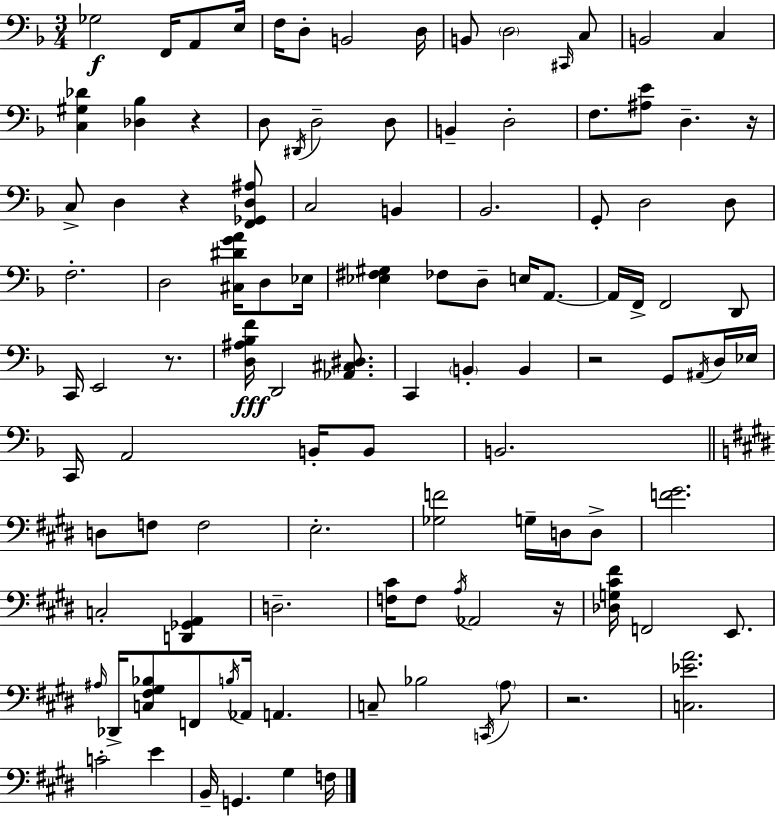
X:1
T:
M:3/4
L:1/8
K:Dm clef=bass
!f!_G,4 F,,/2 A,, E,/2 | F,/2 .D, =B,,4 D,/2 | =B,, D,4 {^C,,/2} =C, | =B,,4 C,2 |
[C,^G,_D]2 [_D,B,]2 z2 | D, {/^D,,/2} !tenuto!=D,4 =D, | !tenuto!=B,,2 .D,4 | F,3/2 [^A,E] !tenuto!D,3 z/2 |
!accent!C, D,2 z2 [F,,_G,,D,^A,] | C,4 =B,,2 | B,,6 | .G,, D,4 D, |
.F,6 | D,4 [^C,^DGA]/2 =D, _E,/2 | [_E,^F,^G,]2 _F, !tenuto!D, =E,/2 A,,3/2- | A,,/2 !accent!F,,/2 F,,4 D,, |
C,,/2 E,,4 z3/2 | !fff![D,^A,B,F]/2 D,,4 [_A,,^C,^D,]3/2 | C,,2 .=B,,2 =B,,2 | z4 G,, {/^A,,/2} D,/2 _E,/2 |
C,,/2 A,,4 .=B,,/2 =B,, | =B,,6 ||
K:E clef=bass
=D, =F, =F,4 | .E,6 | [_G,=F]4 !tenuto!=G,/2 =D,/2 !accent!=D, | [=FG]6 |
.=C,4 [=D,,_G,,A,,]2 | !tenuto!=D,6 | [=F,C]/2 =F, {/A,/2} _A,,4 z/2 | [_D,=G,CF]/2 =F,,4 E,,3/2 |
{^A,/2} !accent!_D,,/2 [=C,F,G,_B,] =F,, {/=B,/2} _A,,/2 =A,,3 | !tenuto!=C, _B,4 {/=C,,/2} A, | z6 | [=C,_EA]6 |
.=C4 E2 | !tenuto!B,,/2 =G,,3 ^G,2 =F,/2 |]